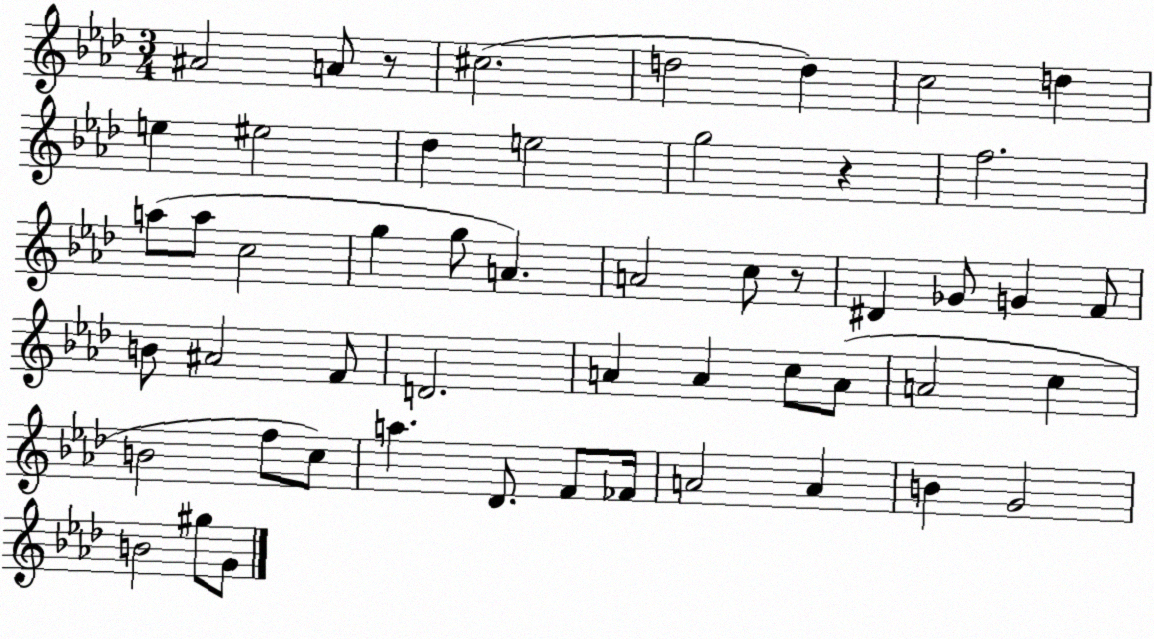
X:1
T:
M:3/4
L:1/8
K:Ab
^A4 =A z | (^c6 | =d4 =d2) | c4 =d2 |
=e2 ^e4 | d2 =e4 | g4 z2 | f6 |
(=a =a c4 | g2 g =A3) | =A4 c z | ^D2 _G =G2 F |
=B ^A4 F | =D6 | =A2 =A2 c (=A | =A4 c2 |
=B4 f c) | =a3 D3/2 F _F/2 | =A4 =A2 | =B2 G4 |
=B4 ^g =G |]